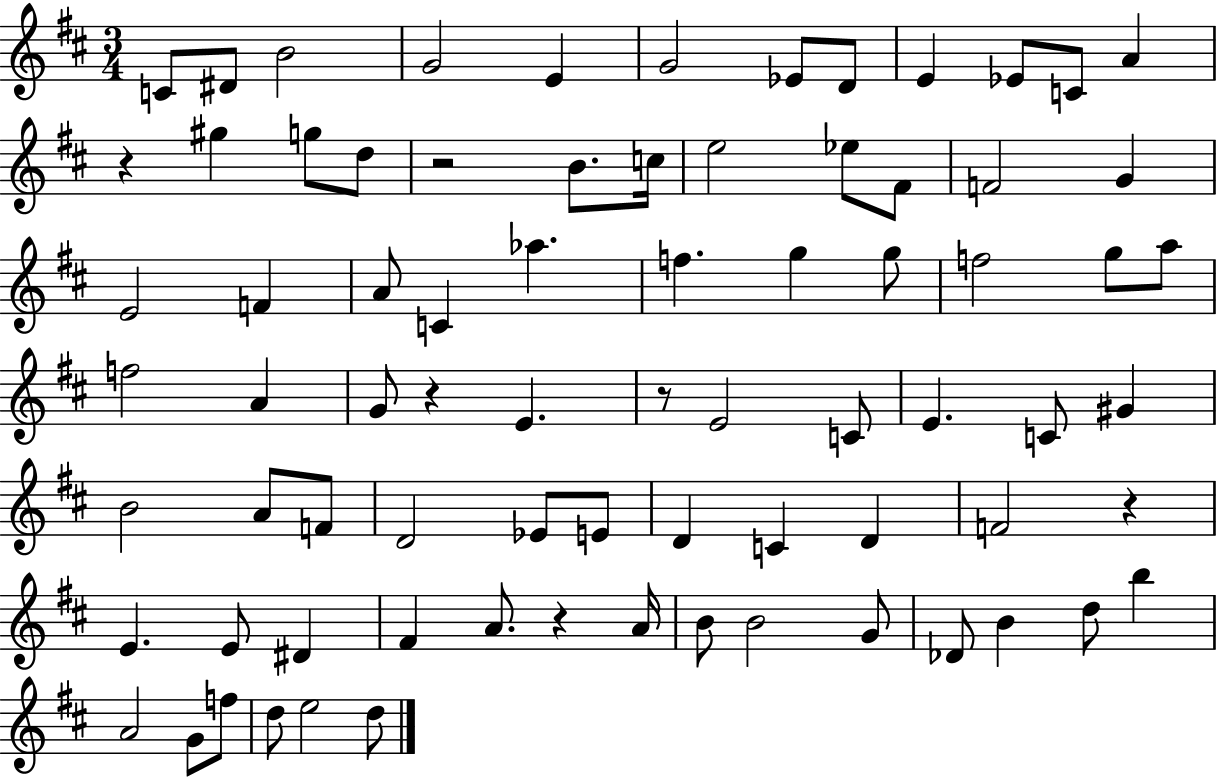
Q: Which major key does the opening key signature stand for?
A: D major